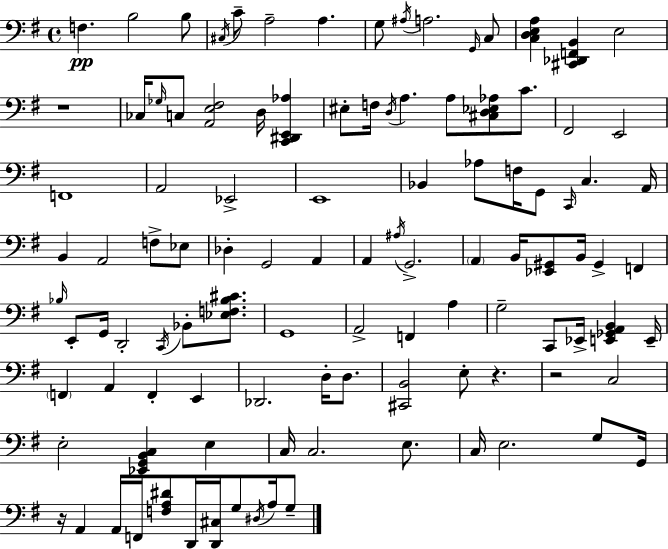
{
  \clef bass
  \time 4/4
  \defaultTimeSignature
  \key g \major
  f4.\pp b2 b8 | \acciaccatura { cis16 } c'8-- a2-- a4. | g8 \acciaccatura { ais16 } a2. \grace { g,16 } c8 | <c d e a>4 <cis, des, f, b,>4 e2 | \break r1 | ces16 \grace { ges16 } c8 <a, e fis>2 d16 <c, dis, e, aes>4 | eis8-. f16 \acciaccatura { d16 } a4. a8 <cis d ees aes>8 c'8. | fis,2 e,2 | \break f,1 | a,2 ees,2-> | e,1 | bes,4 aes8 f16 g,8 \grace { c,16 } c4. a,16 | \break b,4 a,2 f8-> ees8 | des4-. g,2 a,4 | a,4 \acciaccatura { ais16 } g,2.-> | \parenthesize a,4 b,16 <ees, gis,>8 b,16 gis,4-> f,4 | \break \grace { bes16 } e,8-. g,16 d,2-. \acciaccatura { c,16 } bes,8-. <ees f bes cis'>8. | g,1 | a,2-> f,4 a4 | g2-- c,8 ees,16-> <e, ges, a, b,>4 e,16-- | \break \parenthesize f,4 a,4 f,4-. e,4 | des,2. d16-. d8. | <cis, b,>2 e8-. r4. | r2 c2 | \break e2-. <ees, g, b, c>4 e4 | c16 c2. e8. | c16 e2. g8 g,16 | r16 a,4 a,16 f,16 <f a dis'>8 d,16 <d, cis>16 g8 \acciaccatura { dis16 } a16 g8-- | \break \bar "|."
}